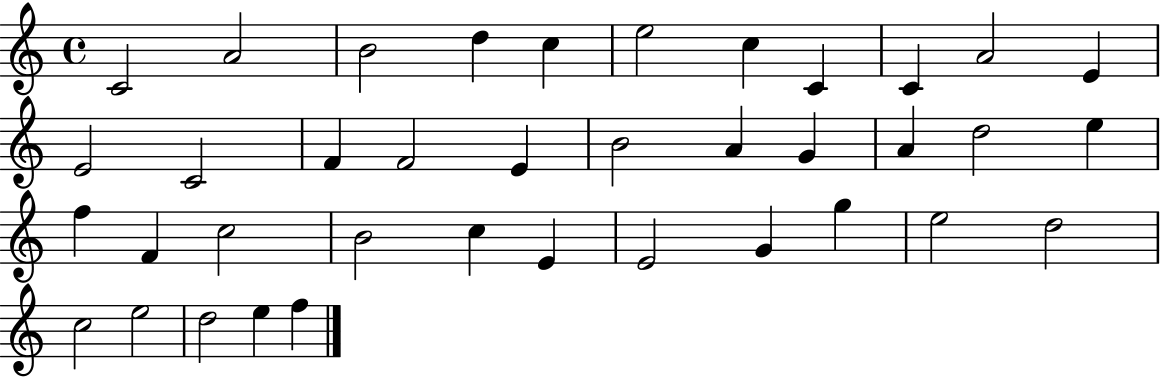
C4/h A4/h B4/h D5/q C5/q E5/h C5/q C4/q C4/q A4/h E4/q E4/h C4/h F4/q F4/h E4/q B4/h A4/q G4/q A4/q D5/h E5/q F5/q F4/q C5/h B4/h C5/q E4/q E4/h G4/q G5/q E5/h D5/h C5/h E5/h D5/h E5/q F5/q